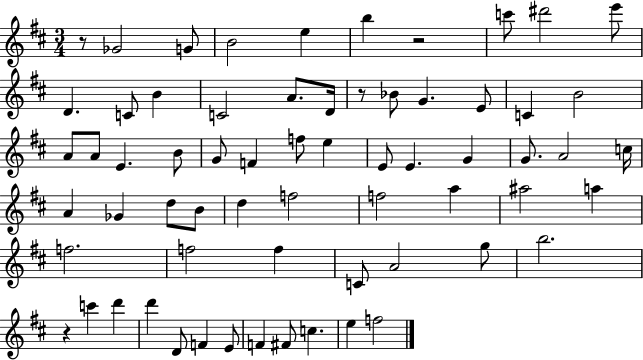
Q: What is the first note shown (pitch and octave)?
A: Gb4